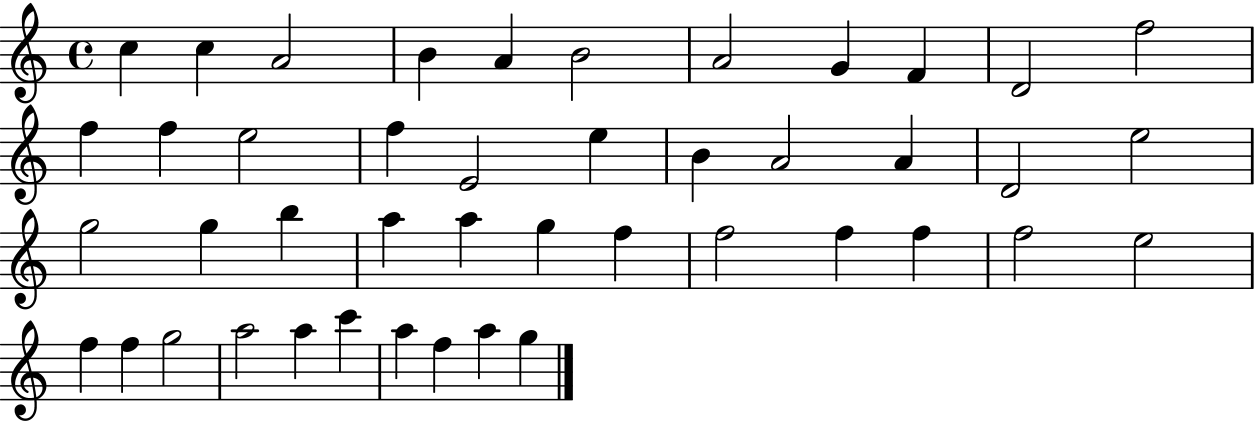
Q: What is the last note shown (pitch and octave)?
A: G5